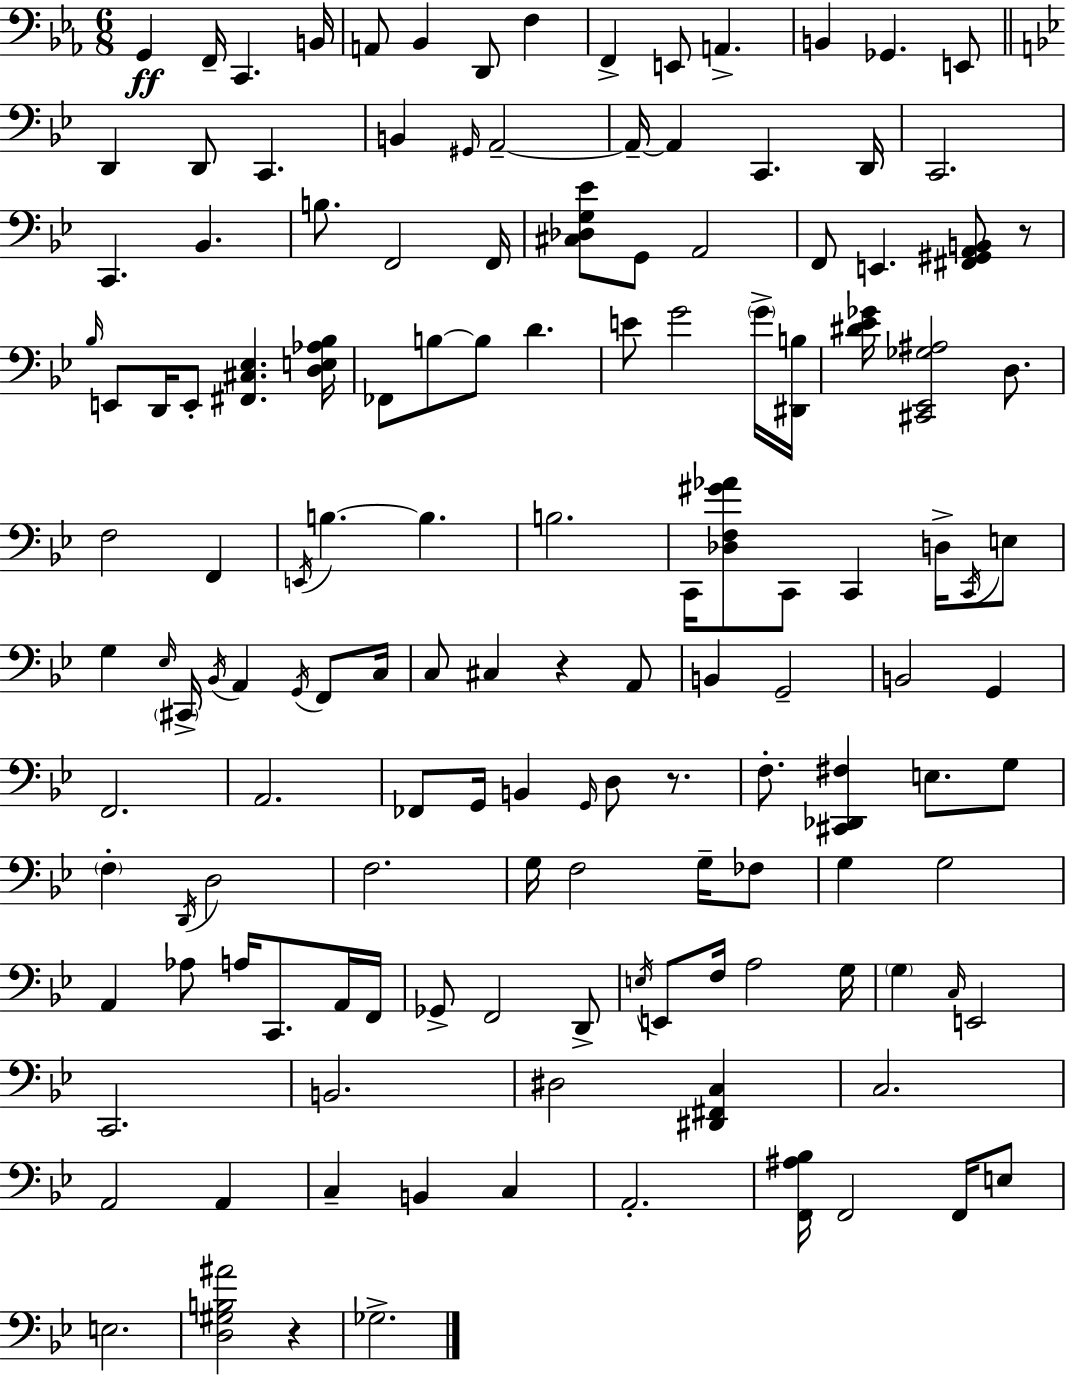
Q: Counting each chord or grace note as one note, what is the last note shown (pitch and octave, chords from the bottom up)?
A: Gb3